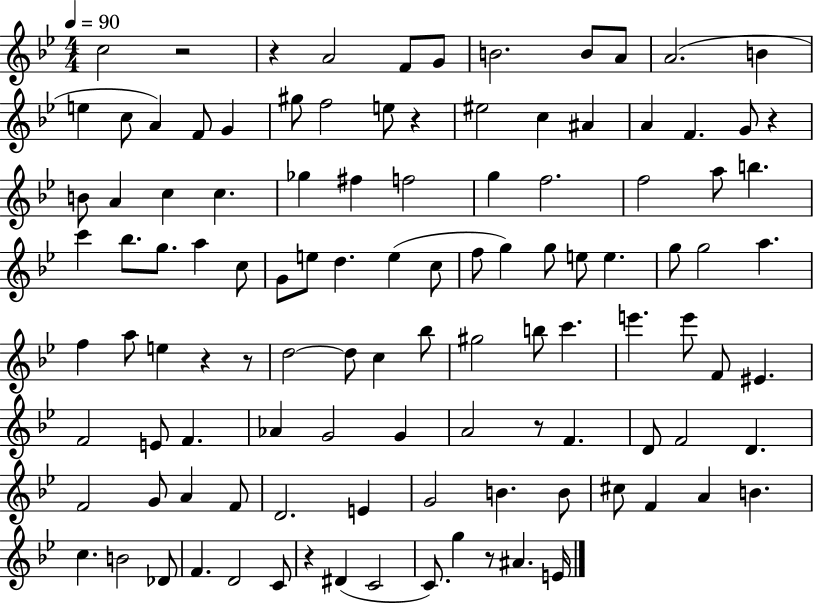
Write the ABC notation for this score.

X:1
T:
M:4/4
L:1/8
Q:1/4=90
K:Bb
c4 z4 | z2 A4 F G | =B6 =B A | (A6 =B2 |
=e2 c A2) F G2 | ^g f4 =e z2 | ^e4 c2 ^A2 | A2 F3 G z2 |
=B A2 c2 c3 | _g2 ^f2 =f4 | g2 f6 | f4 a =b3 |
c'2 b3/2 g3/2 a2 c | G =e d3 (=e2 c | f g2) g =e =e3 | g g4 a3 |
f2 a =e2 z2 z | d4- d c2 b | ^g4 =b c'3 | =e'3 =e' F ^E3 |
F4 =E F3 | _A2 G4 G2 | A4 z F3 | D F4 D3 |
F4 G A2 F | D6 =E2 | G4 =B3 =B | ^c F2 A2 =B3 |
c3 =B4 _D | F3 D4 C | z2 (^D2 C4 | C3/2) g2 z ^A3 =E/2 |]